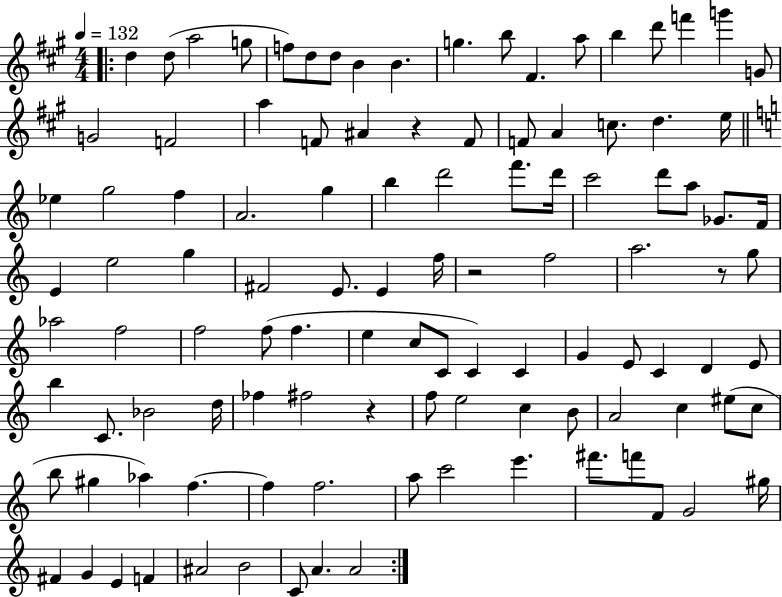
{
  \clef treble
  \numericTimeSignature
  \time 4/4
  \key a \major
  \tempo 4 = 132
  \repeat volta 2 { \bar ".|:" d''4 d''8( a''2 g''8 | f''8) d''8 d''8 b'4 b'4. | g''4. b''8 fis'4. a''8 | b''4 d'''8 f'''4 g'''4 g'8 | \break g'2 f'2 | a''4 f'8 ais'4 r4 f'8 | f'8 a'4 c''8. d''4. e''16 | \bar "||" \break \key c \major ees''4 g''2 f''4 | a'2. g''4 | b''4 d'''2 f'''8. d'''16 | c'''2 d'''8 a''8 ges'8. f'16 | \break e'4 e''2 g''4 | fis'2 e'8. e'4 f''16 | r2 f''2 | a''2. r8 g''8 | \break aes''2 f''2 | f''2 f''8( f''4. | e''4 c''8 c'8 c'4) c'4 | g'4 e'8 c'4 d'4 e'8 | \break b''4 c'8. bes'2 d''16 | fes''4 fis''2 r4 | f''8 e''2 c''4 b'8 | a'2 c''4 eis''8( c''8 | \break b''8 gis''4 aes''4) f''4.~ | f''4 f''2. | a''8 c'''2 e'''4. | fis'''8. f'''8 f'8 g'2 gis''16 | \break fis'4 g'4 e'4 f'4 | ais'2 b'2 | c'8 a'4. a'2 | }
}